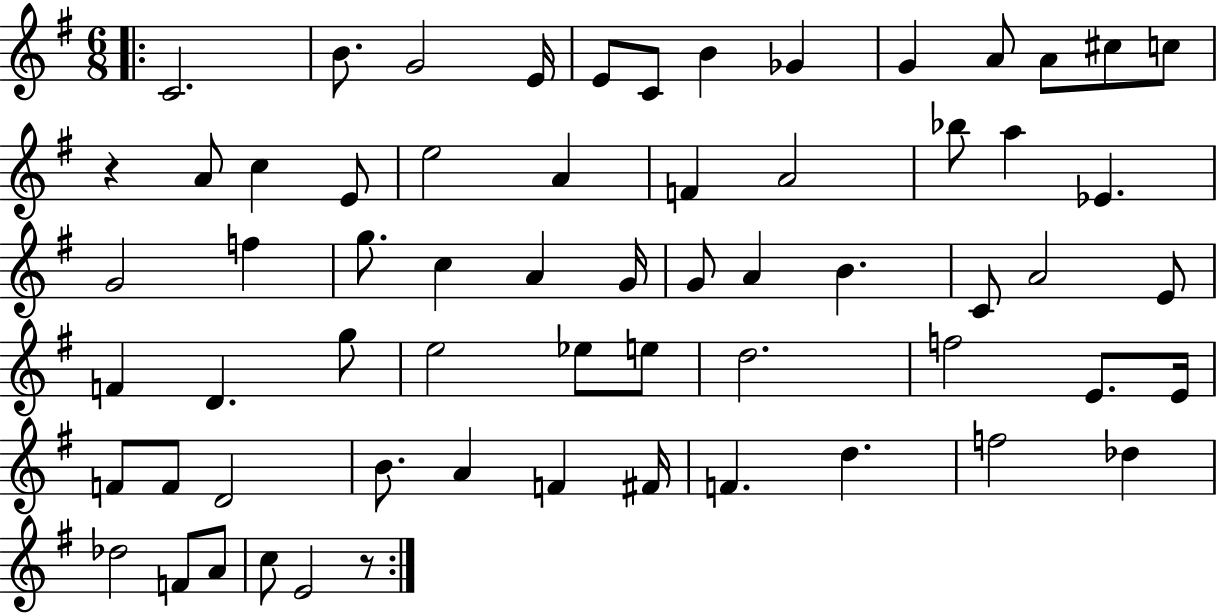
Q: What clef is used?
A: treble